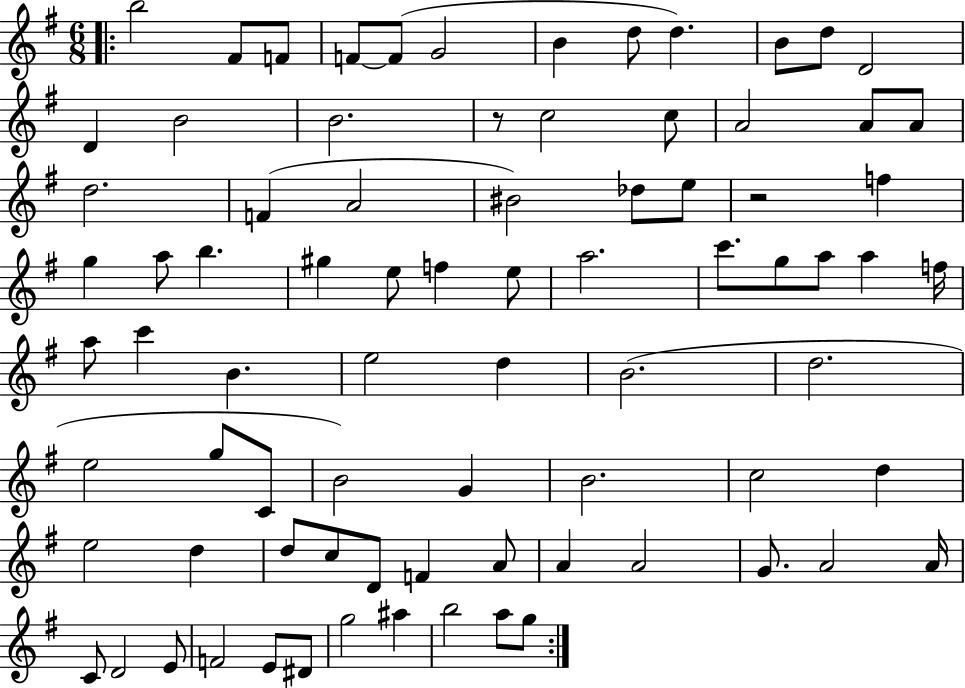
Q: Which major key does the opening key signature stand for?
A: G major